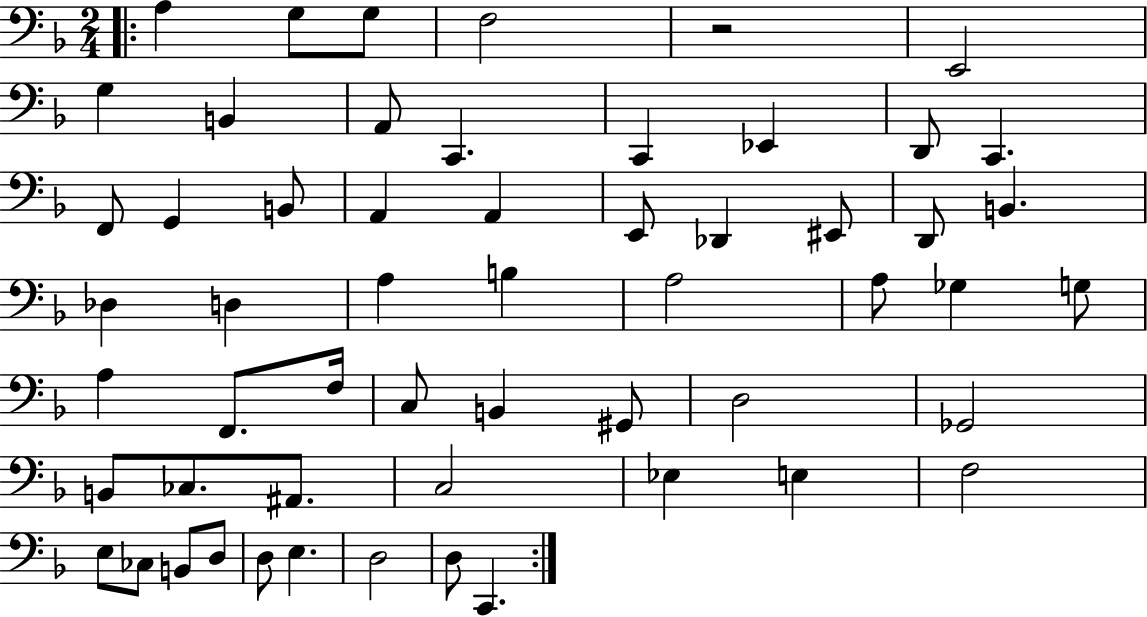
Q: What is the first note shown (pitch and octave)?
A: A3